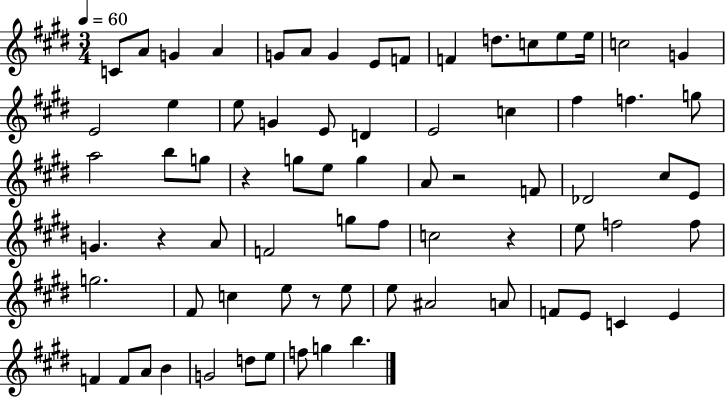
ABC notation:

X:1
T:
M:3/4
L:1/8
Q:1/4=60
K:E
=C A =G2 A2 | =G A =G2 E =F | =F2 =d3/2 =c e e/2 | =c4 =G2 |
E4 e2 | e =G2 E =D2 | E4 =c2 | f2 =f3 =g |
a4 b =g | z2 =g e =g2 | A z4 =F | _D4 c E |
=G3 z2 A | =F4 =g ^f | =c4 z2 | e =f4 =f |
=g6 | F =c2 e z e | e ^A4 =A | =F E =C2 E2 |
=F2 =F A B2 | =G4 =d e | =f =g2 b3 |]